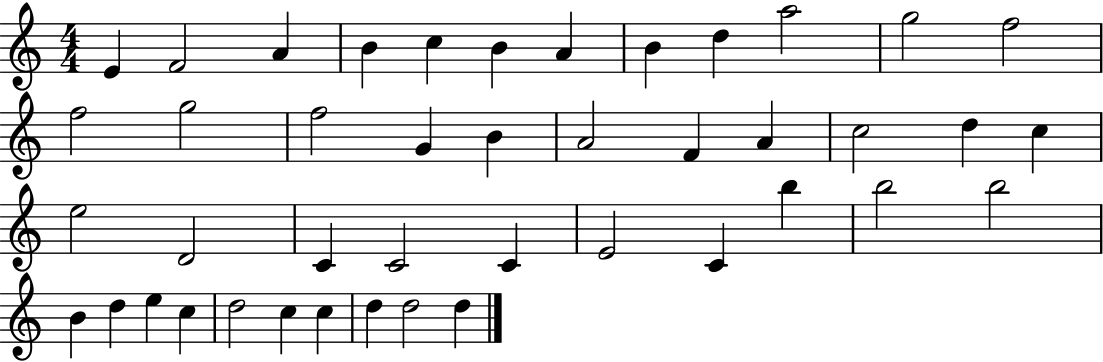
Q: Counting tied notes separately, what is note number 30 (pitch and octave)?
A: C4